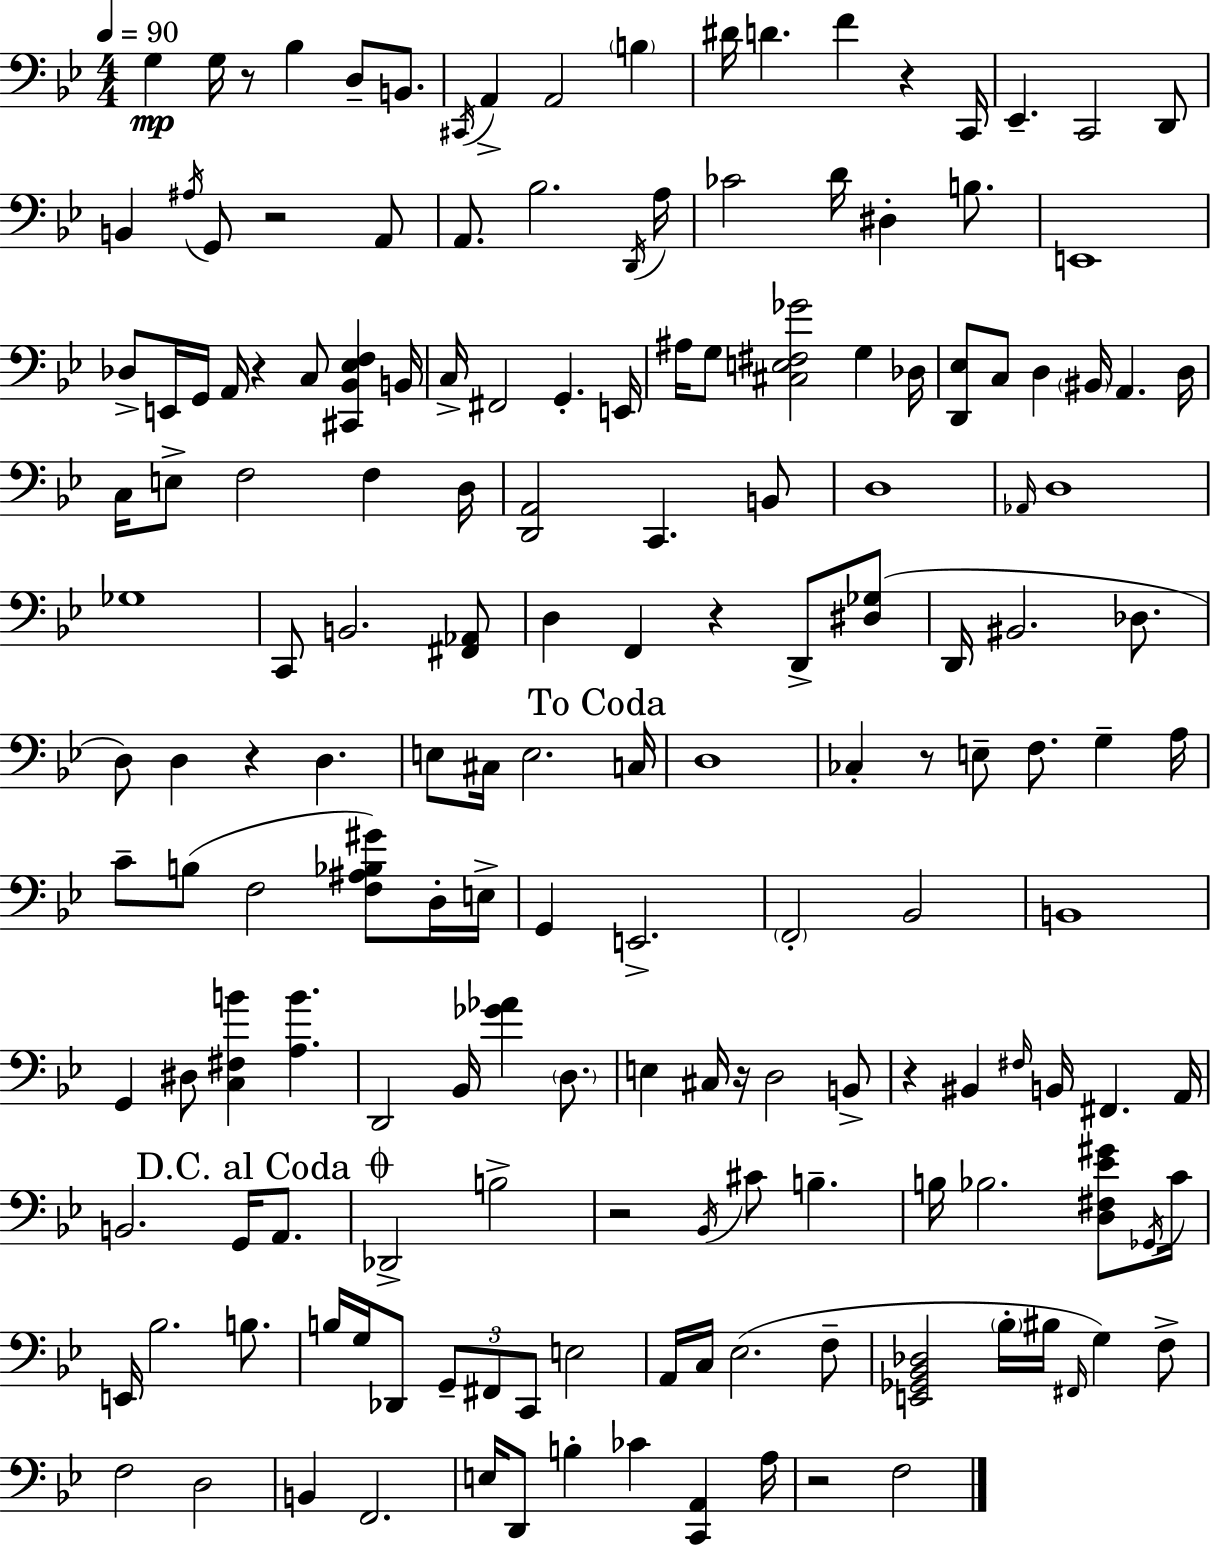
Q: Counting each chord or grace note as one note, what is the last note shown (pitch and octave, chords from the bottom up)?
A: F3